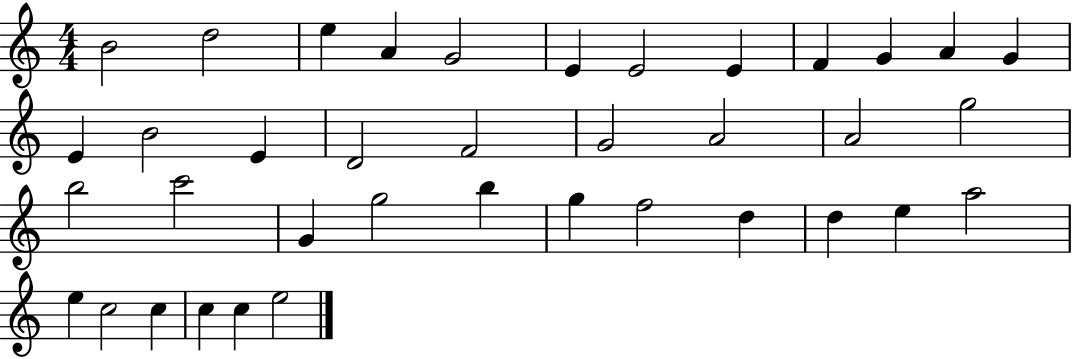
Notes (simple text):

B4/h D5/h E5/q A4/q G4/h E4/q E4/h E4/q F4/q G4/q A4/q G4/q E4/q B4/h E4/q D4/h F4/h G4/h A4/h A4/h G5/h B5/h C6/h G4/q G5/h B5/q G5/q F5/h D5/q D5/q E5/q A5/h E5/q C5/h C5/q C5/q C5/q E5/h